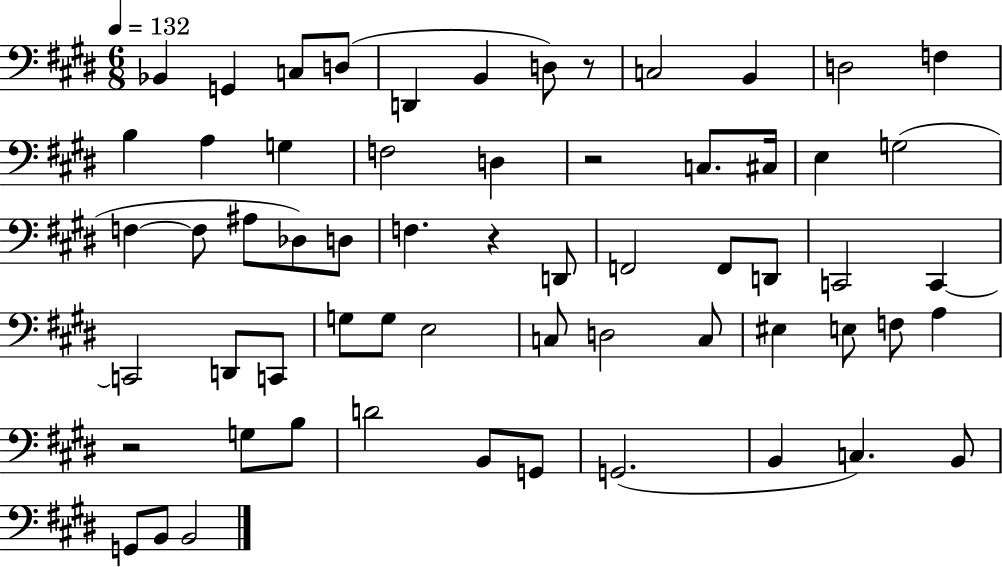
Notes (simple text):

Bb2/q G2/q C3/e D3/e D2/q B2/q D3/e R/e C3/h B2/q D3/h F3/q B3/q A3/q G3/q F3/h D3/q R/h C3/e. C#3/s E3/q G3/h F3/q F3/e A#3/e Db3/e D3/e F3/q. R/q D2/e F2/h F2/e D2/e C2/h C2/q C2/h D2/e C2/e G3/e G3/e E3/h C3/e D3/h C3/e E#3/q E3/e F3/e A3/q R/h G3/e B3/e D4/h B2/e G2/e G2/h. B2/q C3/q. B2/e G2/e B2/e B2/h